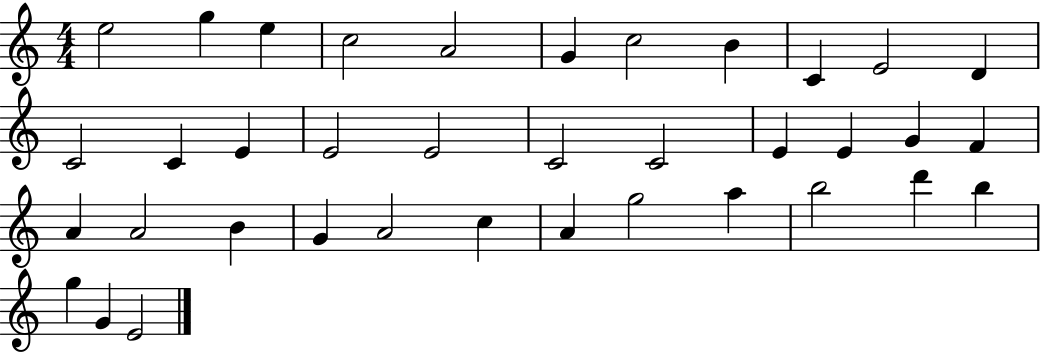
X:1
T:
M:4/4
L:1/8
K:C
e4 g2 e2 | c4 A4 | G2 c4 B2 | C2 E4 D2 |
C4 C2 E2 | E4 E4 | C4 C4 | E2 E2 G2 F2 |
A2 A4 B2 | G2 A4 c2 | A2 g4 a2 | b4 d'2 b2 |
g2 G2 E4 |]